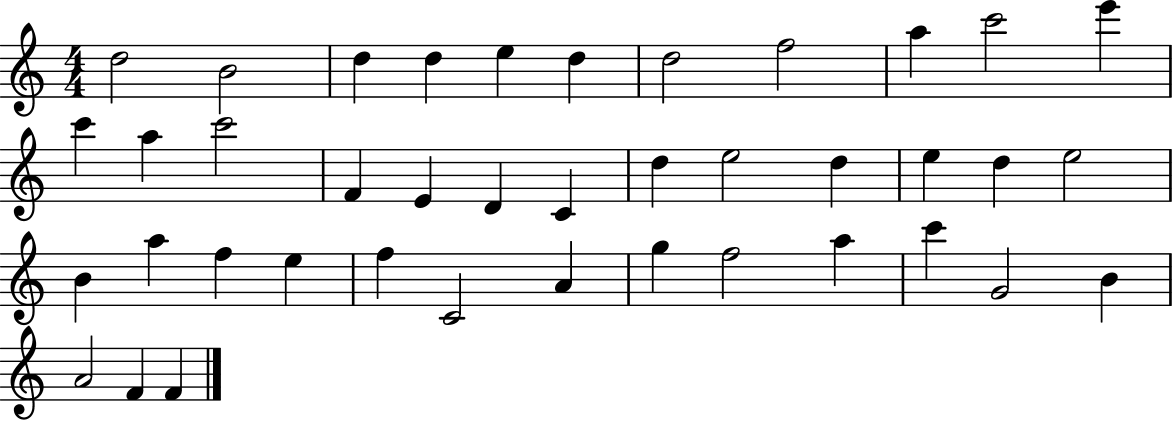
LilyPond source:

{
  \clef treble
  \numericTimeSignature
  \time 4/4
  \key c \major
  d''2 b'2 | d''4 d''4 e''4 d''4 | d''2 f''2 | a''4 c'''2 e'''4 | \break c'''4 a''4 c'''2 | f'4 e'4 d'4 c'4 | d''4 e''2 d''4 | e''4 d''4 e''2 | \break b'4 a''4 f''4 e''4 | f''4 c'2 a'4 | g''4 f''2 a''4 | c'''4 g'2 b'4 | \break a'2 f'4 f'4 | \bar "|."
}